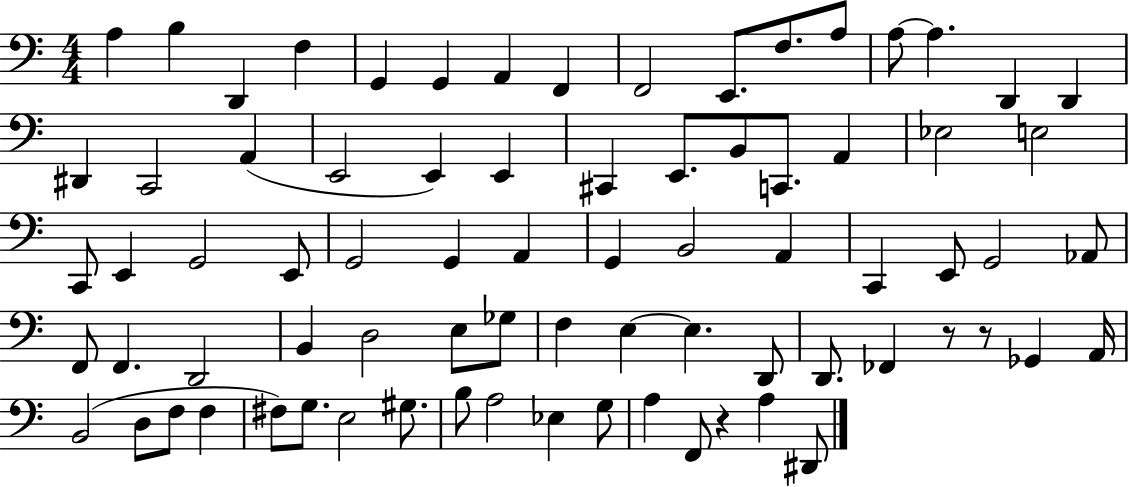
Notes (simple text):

A3/q B3/q D2/q F3/q G2/q G2/q A2/q F2/q F2/h E2/e. F3/e. A3/e A3/e A3/q. D2/q D2/q D#2/q C2/h A2/q E2/h E2/q E2/q C#2/q E2/e. B2/e C2/e. A2/q Eb3/h E3/h C2/e E2/q G2/h E2/e G2/h G2/q A2/q G2/q B2/h A2/q C2/q E2/e G2/h Ab2/e F2/e F2/q. D2/h B2/q D3/h E3/e Gb3/e F3/q E3/q E3/q. D2/e D2/e. Fb2/q R/e R/e Gb2/q A2/s B2/h D3/e F3/e F3/q F#3/e G3/e. E3/h G#3/e. B3/e A3/h Eb3/q G3/e A3/q F2/e R/q A3/q D#2/e